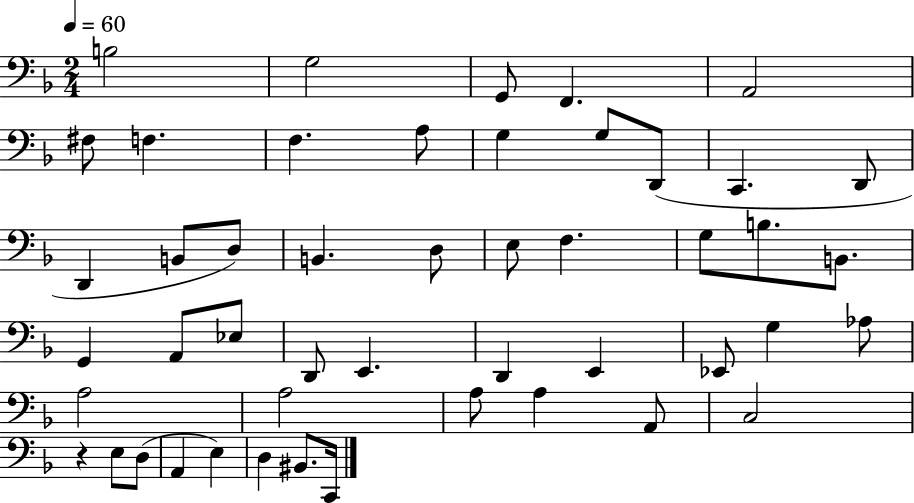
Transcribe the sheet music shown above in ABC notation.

X:1
T:
M:2/4
L:1/8
Q:1/4=60
K:F clef=bass
=B,4 | G,4 | G,, F,,3 | A,,4 |
^F, =F,3 | F,3 A, | G,2 G, (D,, | C,,3 D,, |
D,,2 =B,, D,) | =B,,3 D, | E, F,3 | G, =B,3/2 =B,,3/2 |
G,,2 A,, _E, | D,, E,,3 | D,,2 E,,2 | _E,, G,2 _A, |
A,4 | A,4 | A, A,2 A,, | C,4 |
z2 E, (D, | A,,2 E,2) | D,2 ^B,,3/2 C,,/2 |]